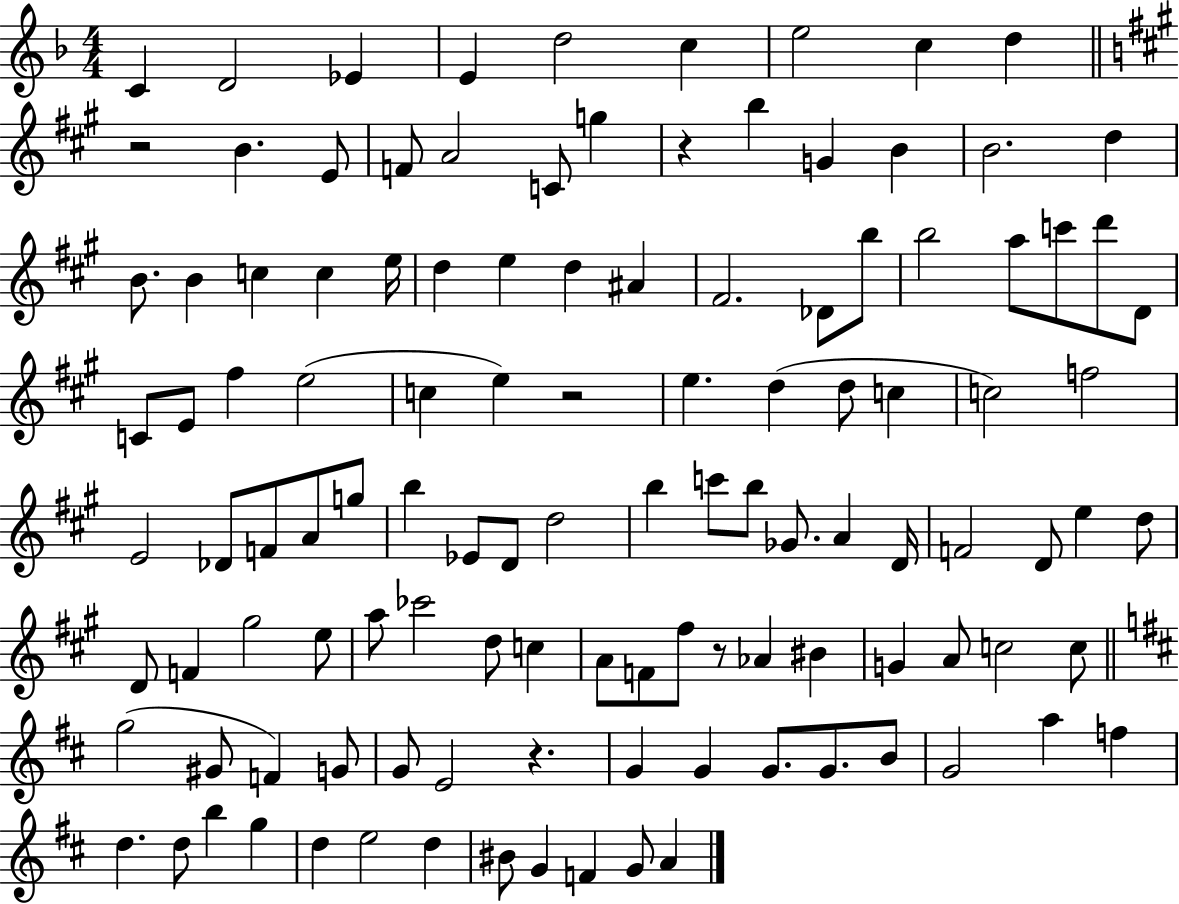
X:1
T:
M:4/4
L:1/8
K:F
C2 D4 _E2 | E2 d4 c2 | e4 c2 d2 ||
K:A
z4 B3 E | =F A4 =C =g2 | z2 b2 =G2 B2 | B6 d2 |
B3/2 B2 =c2 =c2 e/2 | d2 e2 d2 ^A2 | F6 _D b | b4 a =c' d' D |
=C E f2 (e4 | =c2 e2) z4 | e3 (d2 d =c2 | =c4) =f4 |
E4 _D =F A =g | b2 _E D d4 | b2 =c' b _G3/2 A2 D/2 | =F4 D e2 d |
D =F2 g4 e | a _c'4 d =c2 | A =F ^f z _A2 ^B2 | =G2 A =c4 =c ||
K:Bm
(g4 ^G =F2) =G | G E4 z3 | G2 G2 G3/2 G3/2 B | G4 a2 =f2 |
d3 d b2 g2 | d2 e4 d2 | ^B G2 =F2 G A2 |]